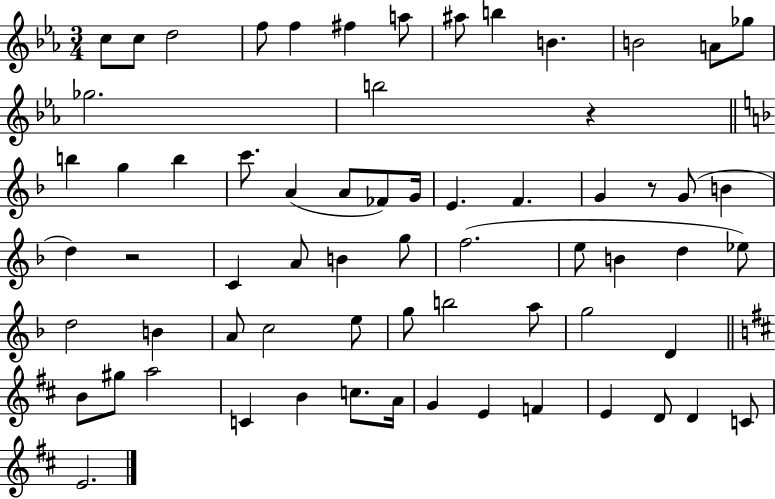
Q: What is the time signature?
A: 3/4